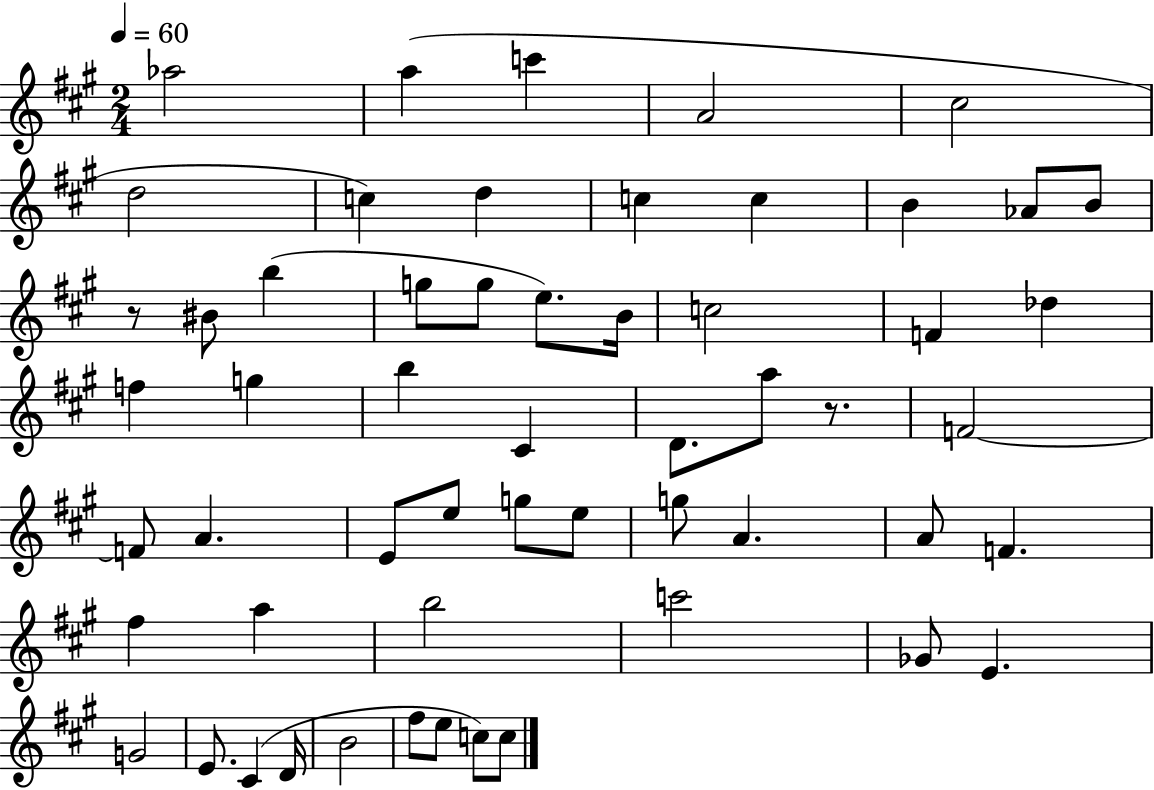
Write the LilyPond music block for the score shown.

{
  \clef treble
  \numericTimeSignature
  \time 2/4
  \key a \major
  \tempo 4 = 60
  aes''2 | a''4( c'''4 | a'2 | cis''2 | \break d''2 | c''4) d''4 | c''4 c''4 | b'4 aes'8 b'8 | \break r8 bis'8 b''4( | g''8 g''8 e''8.) b'16 | c''2 | f'4 des''4 | \break f''4 g''4 | b''4 cis'4 | d'8. a''8 r8. | f'2~ | \break f'8 a'4. | e'8 e''8 g''8 e''8 | g''8 a'4. | a'8 f'4. | \break fis''4 a''4 | b''2 | c'''2 | ges'8 e'4. | \break g'2 | e'8. cis'4( d'16 | b'2 | fis''8 e''8 c''8) c''8 | \break \bar "|."
}